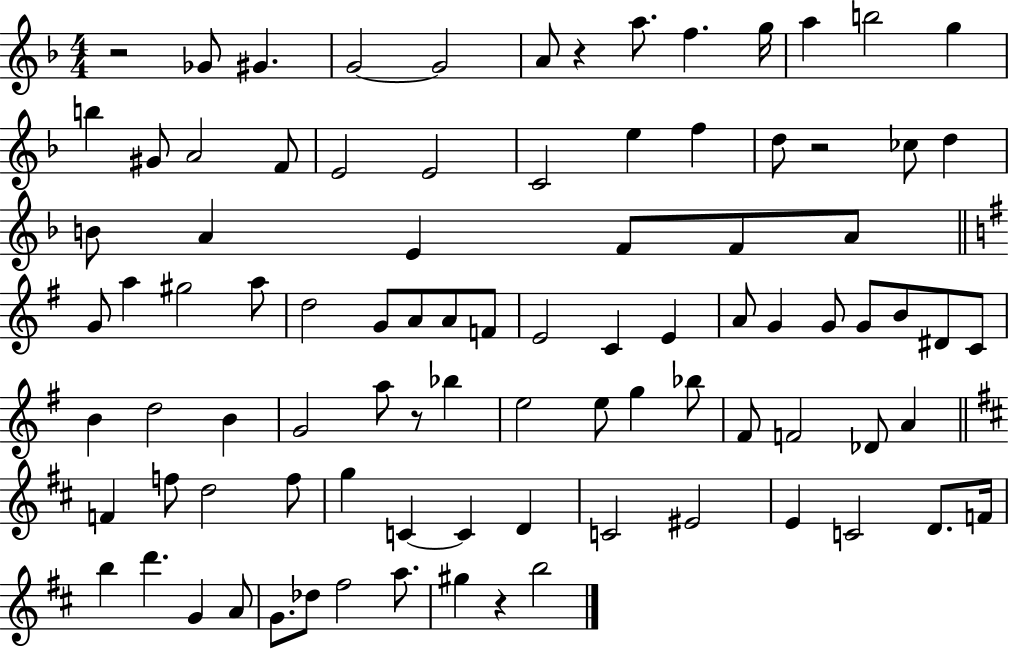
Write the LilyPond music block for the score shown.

{
  \clef treble
  \numericTimeSignature
  \time 4/4
  \key f \major
  r2 ges'8 gis'4. | g'2~ g'2 | a'8 r4 a''8. f''4. g''16 | a''4 b''2 g''4 | \break b''4 gis'8 a'2 f'8 | e'2 e'2 | c'2 e''4 f''4 | d''8 r2 ces''8 d''4 | \break b'8 a'4 e'4 f'8 f'8 a'8 | \bar "||" \break \key g \major g'8 a''4 gis''2 a''8 | d''2 g'8 a'8 a'8 f'8 | e'2 c'4 e'4 | a'8 g'4 g'8 g'8 b'8 dis'8 c'8 | \break b'4 d''2 b'4 | g'2 a''8 r8 bes''4 | e''2 e''8 g''4 bes''8 | fis'8 f'2 des'8 a'4 | \break \bar "||" \break \key b \minor f'4 f''8 d''2 f''8 | g''4 c'4~ c'4 d'4 | c'2 eis'2 | e'4 c'2 d'8. f'16 | \break b''4 d'''4. g'4 a'8 | g'8. des''8 fis''2 a''8. | gis''4 r4 b''2 | \bar "|."
}